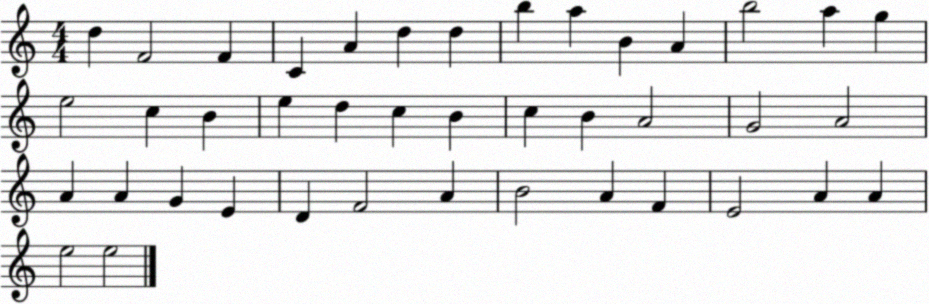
X:1
T:
M:4/4
L:1/8
K:C
d2 F4 F2 | C2 A2 d2 d2 | b2 a2 B2 A2 | b4 a2 g2 |
e4 c2 B2 | e2 d2 c2 B2 | c2 B2 A4 | G4 A4 |
A2 A2 G2 E2 | D2 F4 A2 | B4 A2 F2 | E4 A2 A2 |
e4 e4 |]